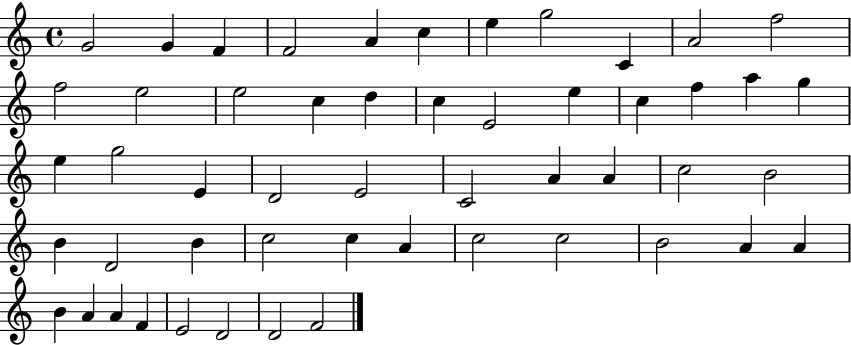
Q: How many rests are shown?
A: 0